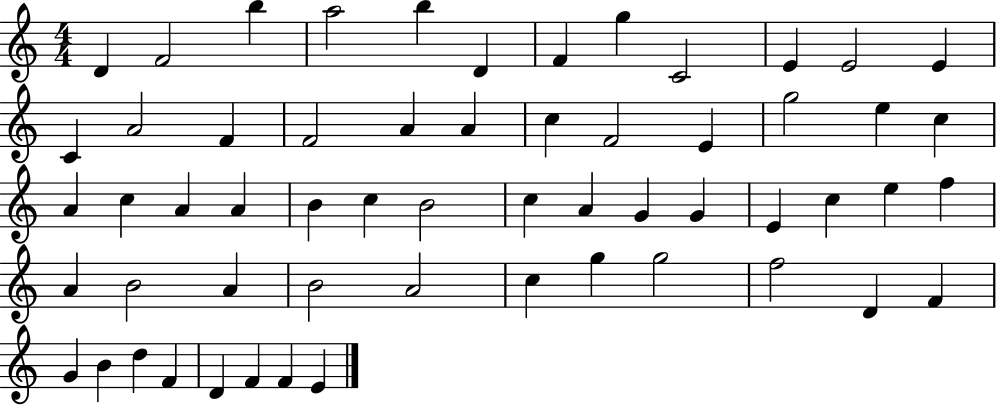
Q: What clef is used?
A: treble